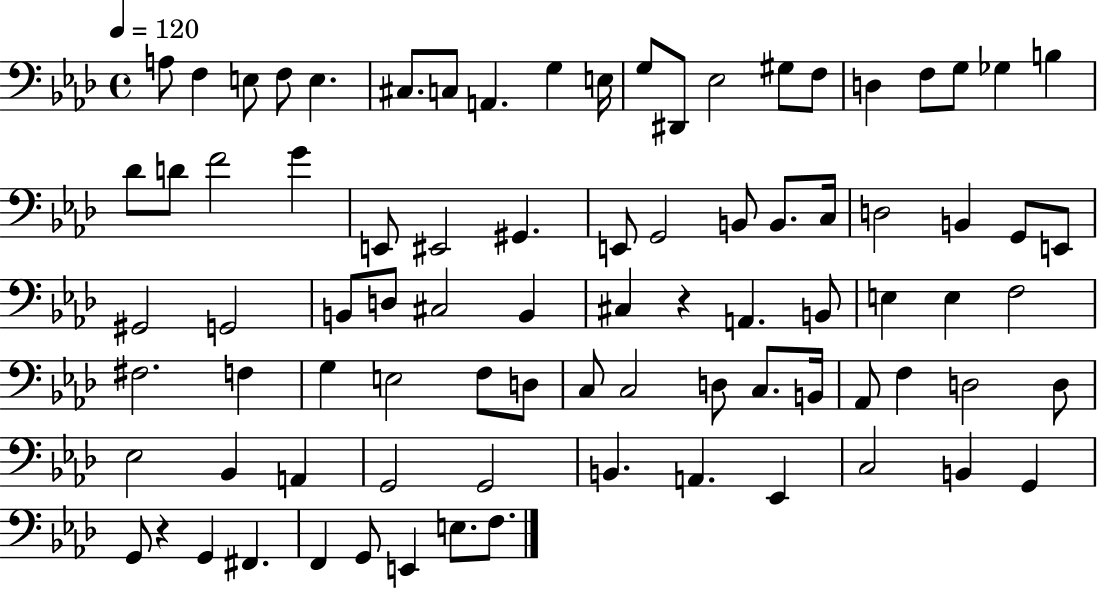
A3/e F3/q E3/e F3/e E3/q. C#3/e. C3/e A2/q. G3/q E3/s G3/e D#2/e Eb3/h G#3/e F3/e D3/q F3/e G3/e Gb3/q B3/q Db4/e D4/e F4/h G4/q E2/e E#2/h G#2/q. E2/e G2/h B2/e B2/e. C3/s D3/h B2/q G2/e E2/e G#2/h G2/h B2/e D3/e C#3/h B2/q C#3/q R/q A2/q. B2/e E3/q E3/q F3/h F#3/h. F3/q G3/q E3/h F3/e D3/e C3/e C3/h D3/e C3/e. B2/s Ab2/e F3/q D3/h D3/e Eb3/h Bb2/q A2/q G2/h G2/h B2/q. A2/q. Eb2/q C3/h B2/q G2/q G2/e R/q G2/q F#2/q. F2/q G2/e E2/q E3/e. F3/e.